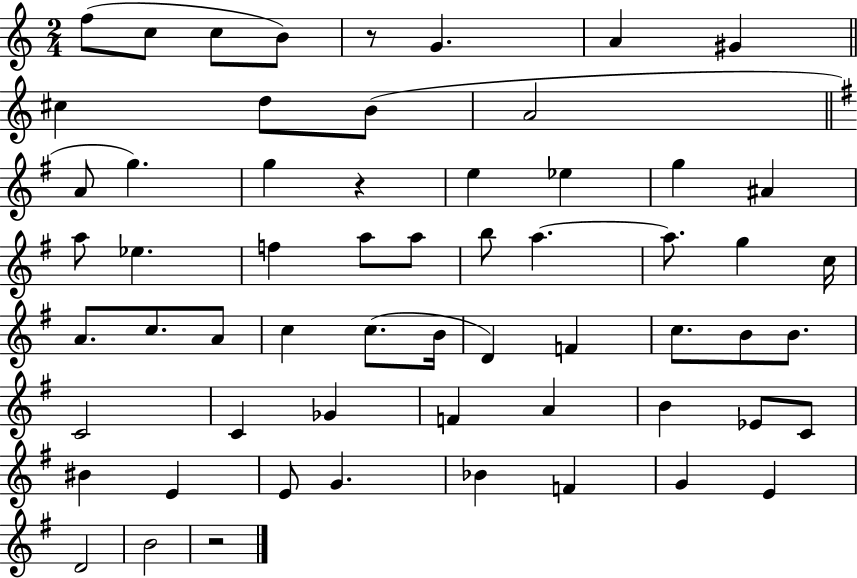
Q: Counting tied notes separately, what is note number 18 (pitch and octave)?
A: A#4